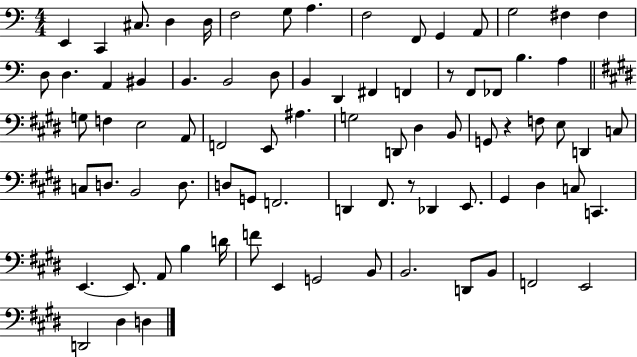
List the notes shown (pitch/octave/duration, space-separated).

E2/q C2/q C#3/e. D3/q D3/s F3/h G3/e A3/q. F3/h F2/e G2/q A2/e G3/h F#3/q F#3/q D3/e D3/q. A2/q B#2/q B2/q. B2/h D3/e B2/q D2/q F#2/q F2/q R/e F2/e Fb2/e B3/q. A3/q G3/e F3/q E3/h A2/e F2/h E2/e A#3/q. G3/h D2/e D#3/q B2/e G2/e R/q F3/e E3/e D2/q C3/e C3/e D3/e. B2/h D3/e. D3/e G2/e F2/h. D2/q F#2/e. R/e Db2/q E2/e. G#2/q D#3/q C3/e C2/q. E2/q. E2/e. A2/e B3/q D4/s F4/e E2/q G2/h B2/e B2/h. D2/e B2/e F2/h E2/h D2/h D#3/q D3/q